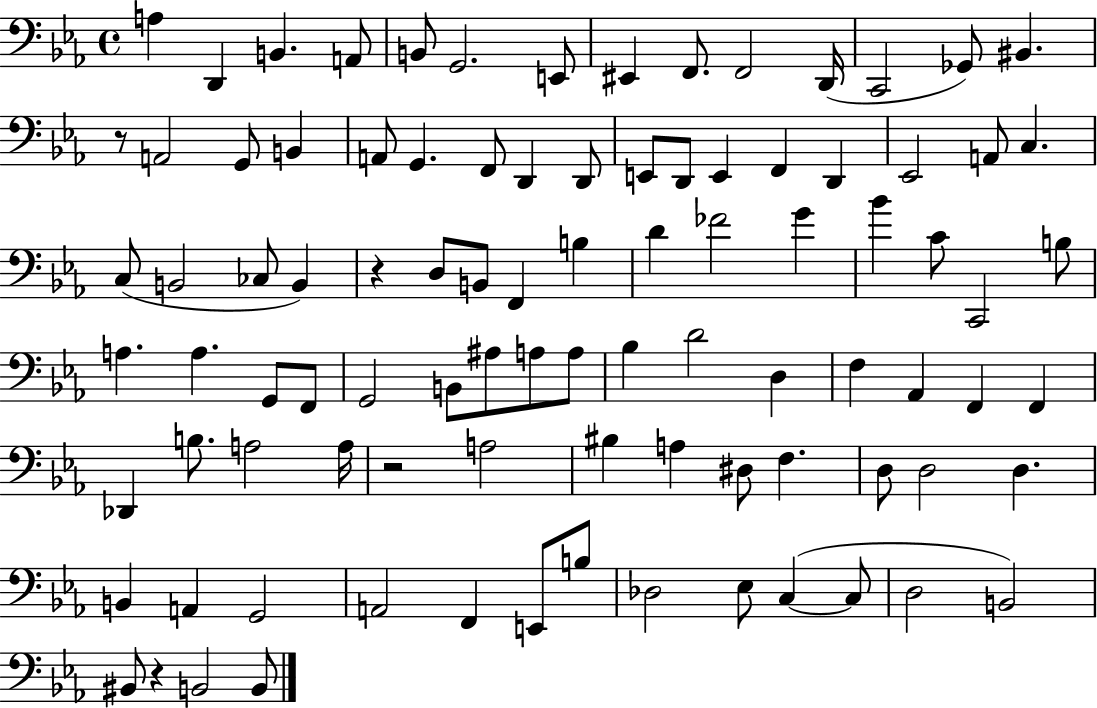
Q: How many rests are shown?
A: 4